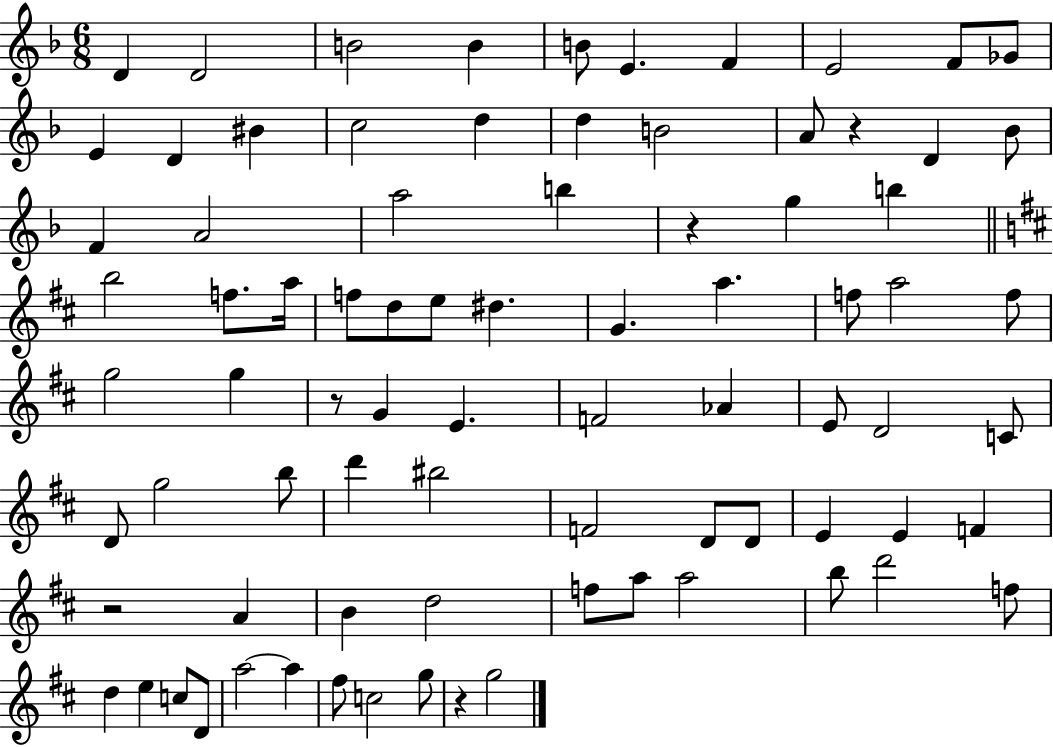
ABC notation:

X:1
T:
M:6/8
L:1/8
K:F
D2 D4 | =B4 =B2 | =B E3 F2 | E4 F _G |
E2 D2 ^B2 | c4 d2 | d2 =B4 | A z2 D2 B |
F2 A4 | a4 =b2 | z2 g2 =b2 ||
K:D
b4 =f3/2 a/2 | =f d e ^d3 | G3 a3 | =f a4 =f |
g4 g2 | z G2 E3 | =F4 _A2 | E D4 =C |
D g4 b | d'2 ^b4 | =F4 D D | E2 E2 =F2 |
z4 A2 | B2 d4 | =f a a4 | b d'4 =f |
d2 e2 =c D | a4- a2 | f =c4 g | z2 g4 |]